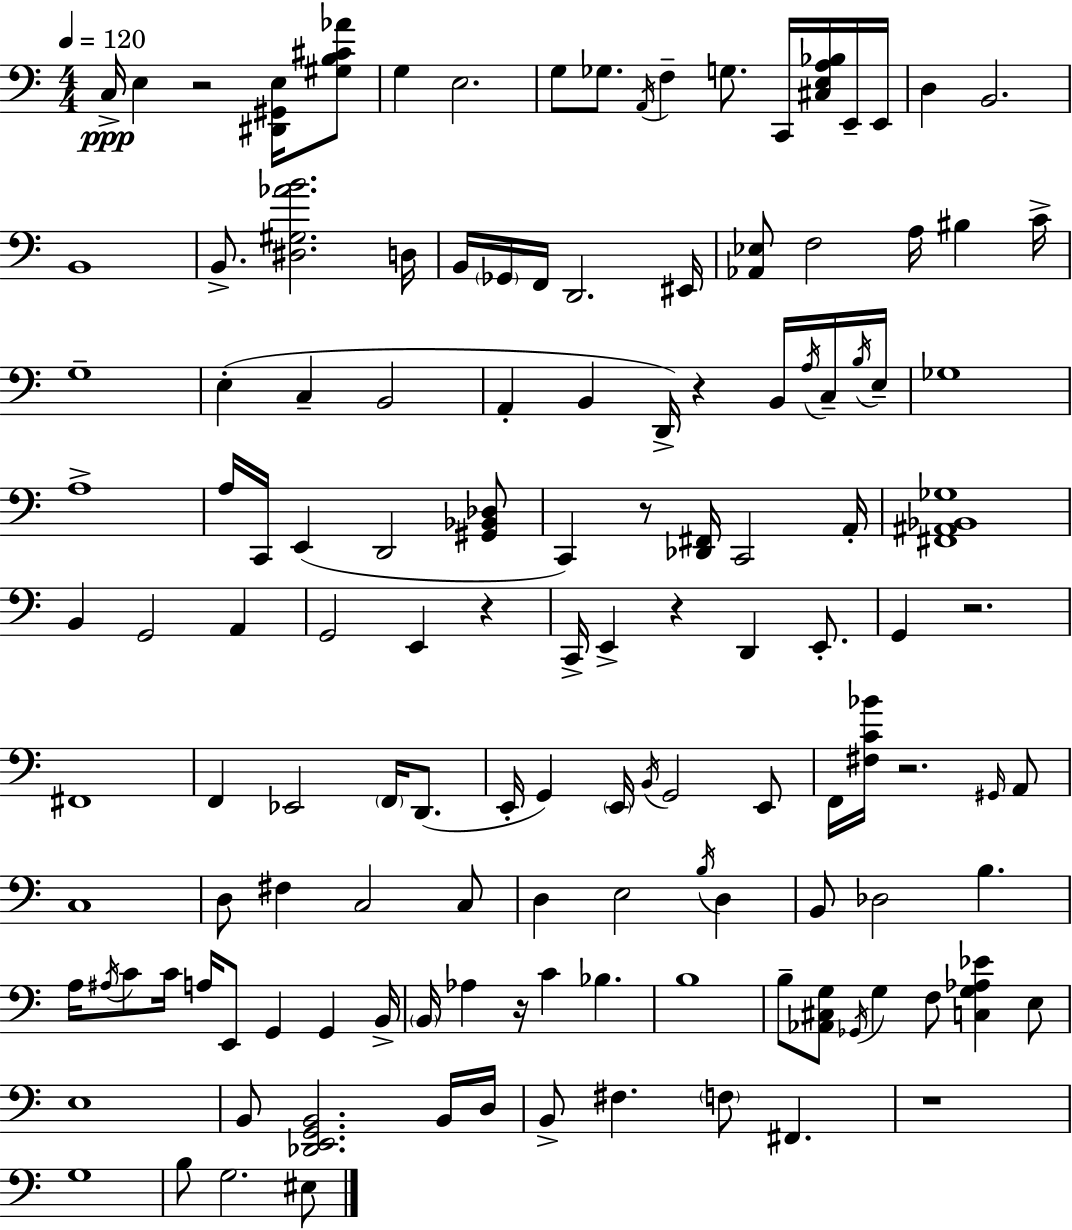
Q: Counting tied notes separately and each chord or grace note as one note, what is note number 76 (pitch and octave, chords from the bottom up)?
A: E2